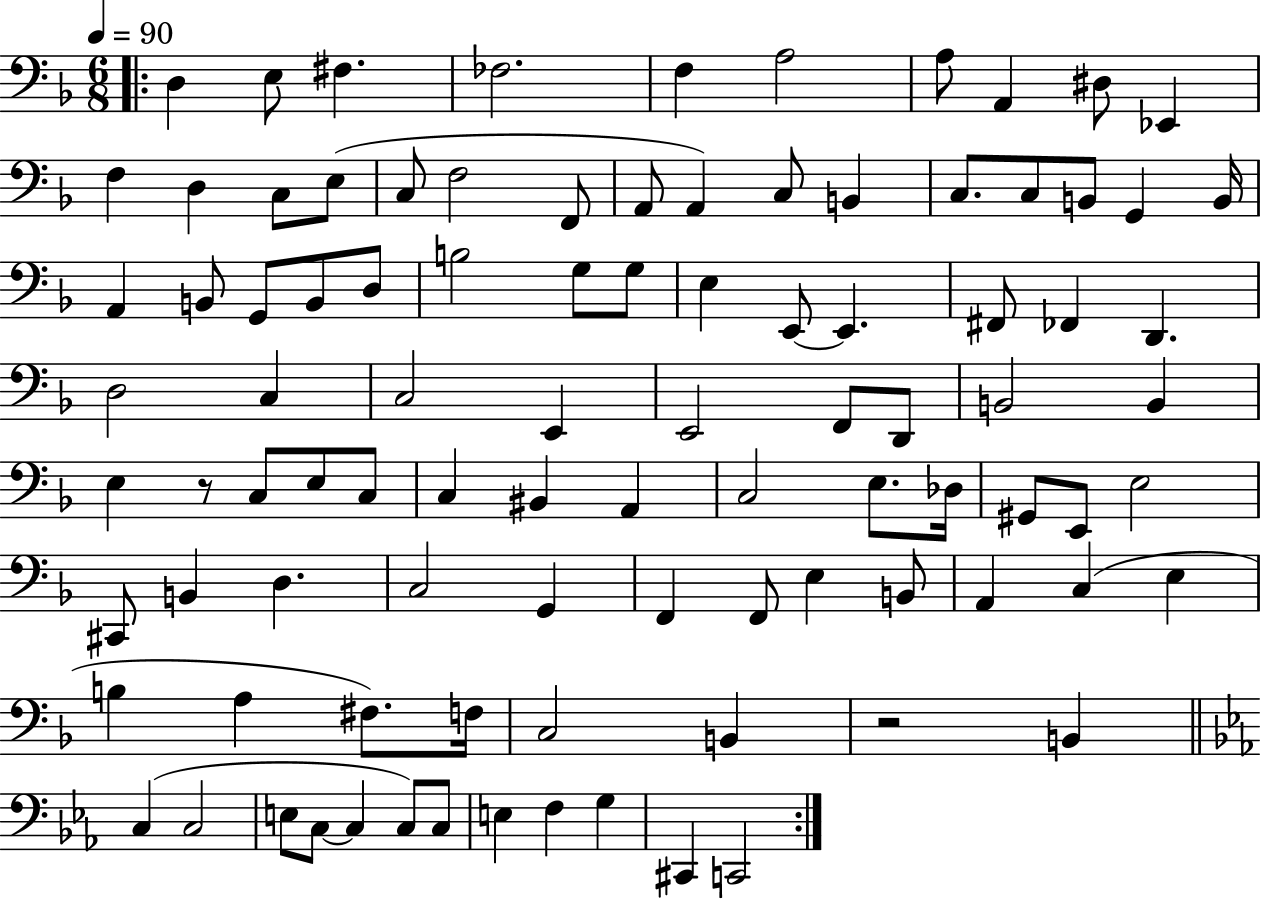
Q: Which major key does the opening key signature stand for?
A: F major